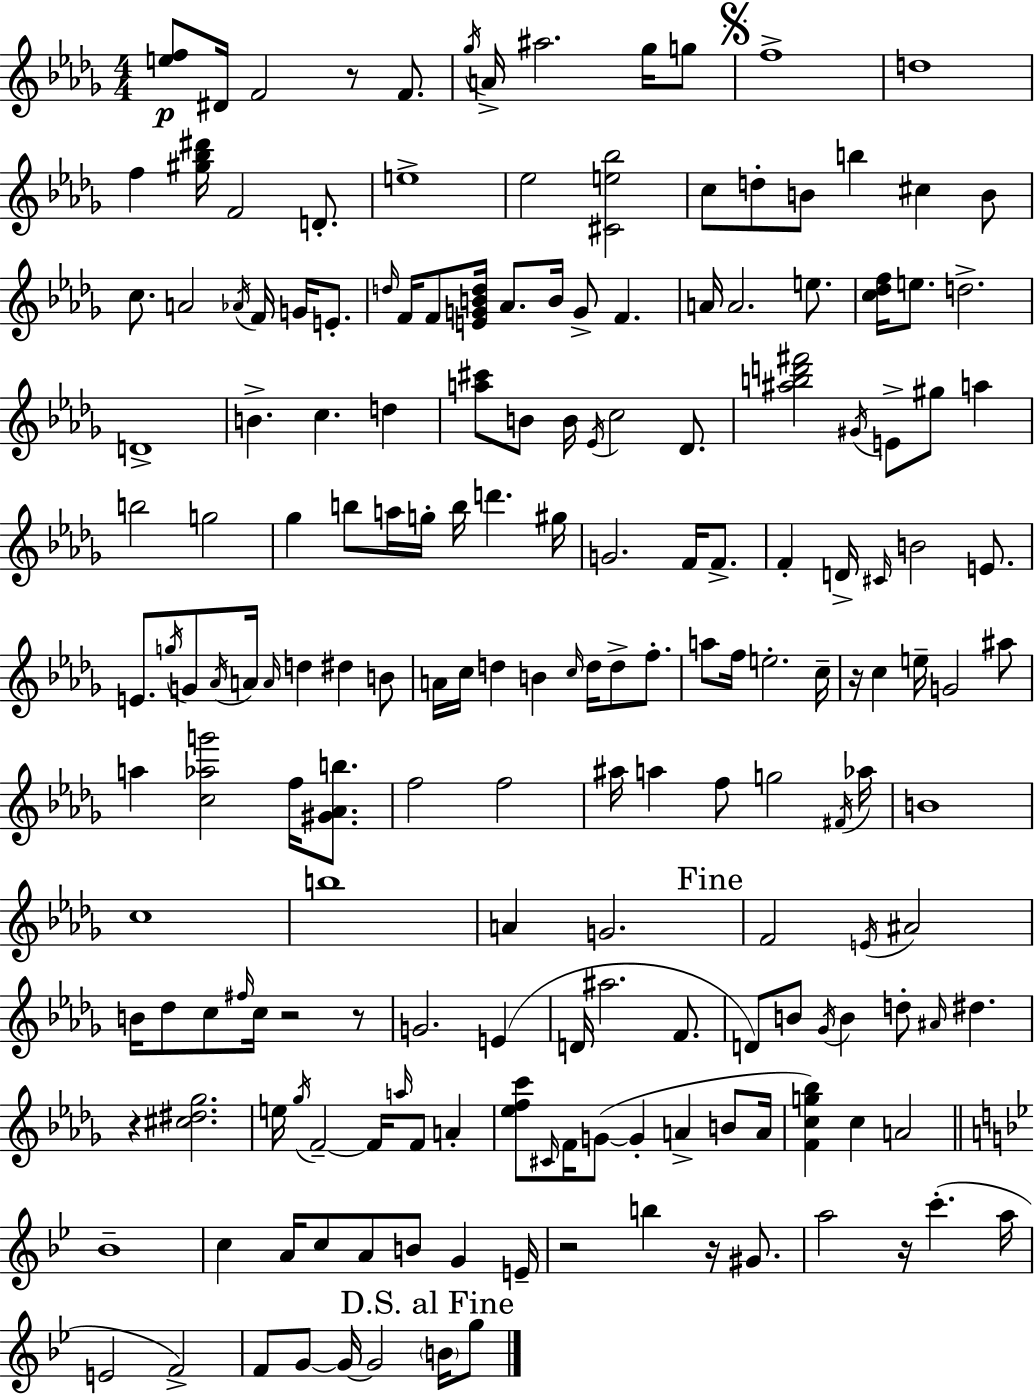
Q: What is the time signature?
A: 4/4